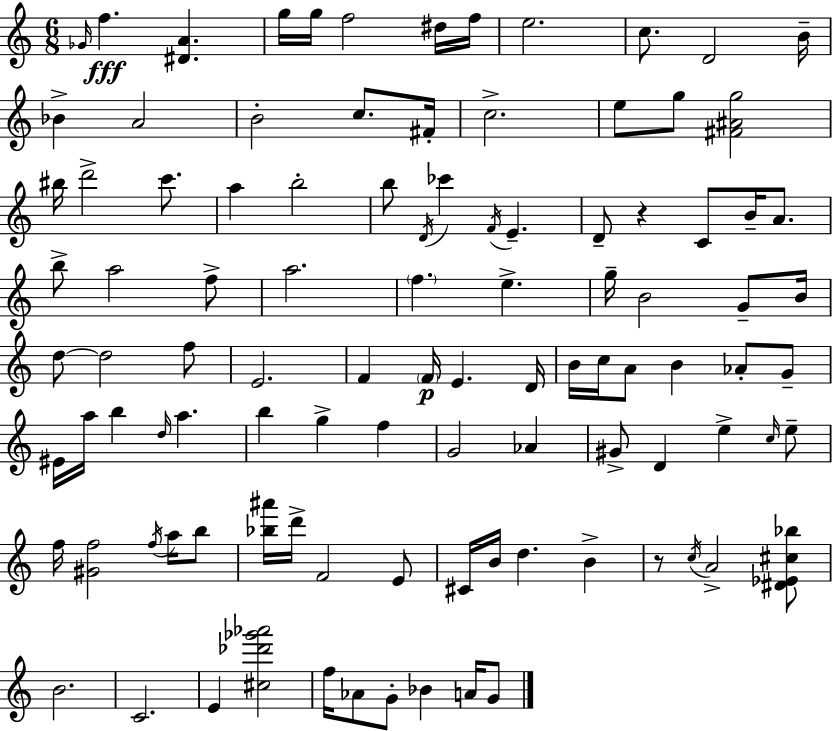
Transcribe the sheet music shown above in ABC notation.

X:1
T:
M:6/8
L:1/8
K:C
{_G/2} !fff!f3 [^DA]3 | g/2 g/2 f4 ^d/2 f/2 | e6 | c3/2 D4 !tenuto!B/2 |
!accent!_B2 A4 | .B4 c3/2 .^F/2 | !accent!c6 | e g [^F^Ag]4 |
^b/2 !accent!d'4 c'3/2 | a2 .b4 | b {/D/2} _c'2 {/F/2} !tenuto!E3 | !tenuto!D z2 C !tenuto!B/2 A3/2 |
!accent!b a4 !accent!f | a6 | f3 !accent!e3 | !tenuto!g/2 B4 !tenuto!G B/2 |
d- d4 f | E6 | F2 !p!F/2 E3 D/2 | B/2 c/2 A B2 ._A !tenuto!G |
^E/2 a/2 b2 {d/2} a3 | b2 !accent!g2 f2 | G4 _A2 | !accent!^G D2 !accent!e2 {c/2} !tenuto!e |
f/2 [^Gf]4 {/f/2} a/2 b | [_b^a']/2 !accent!d'/2 F4 E | ^C/2 B/2 d3 !accent!B2 | z {/c/2} !accent!A4 [^D_E^c_b] |
B6 | C6 | E2 [^c_d'_g'_a']4 | f/2 _A .G _B2 =A/2 G |]